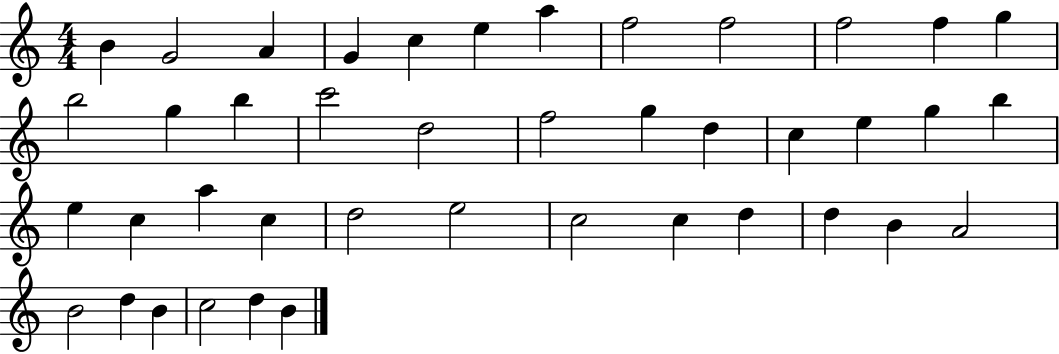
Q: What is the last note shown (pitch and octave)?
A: B4